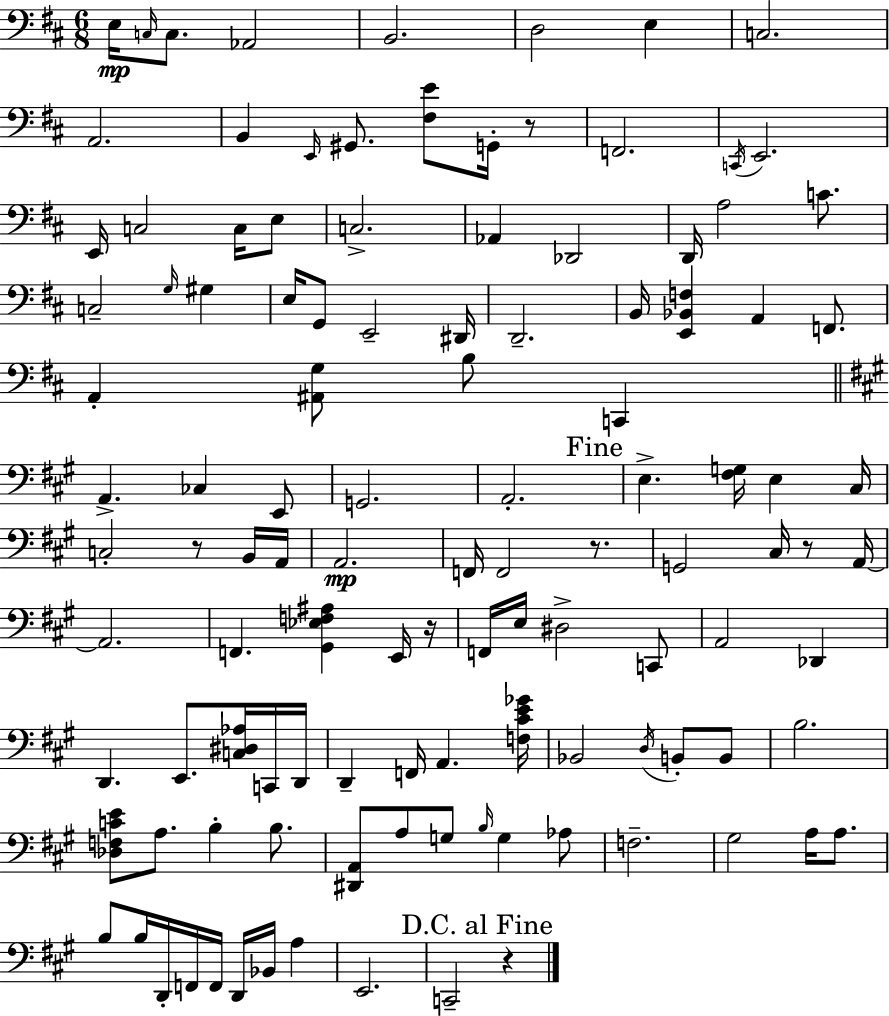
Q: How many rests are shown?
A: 6